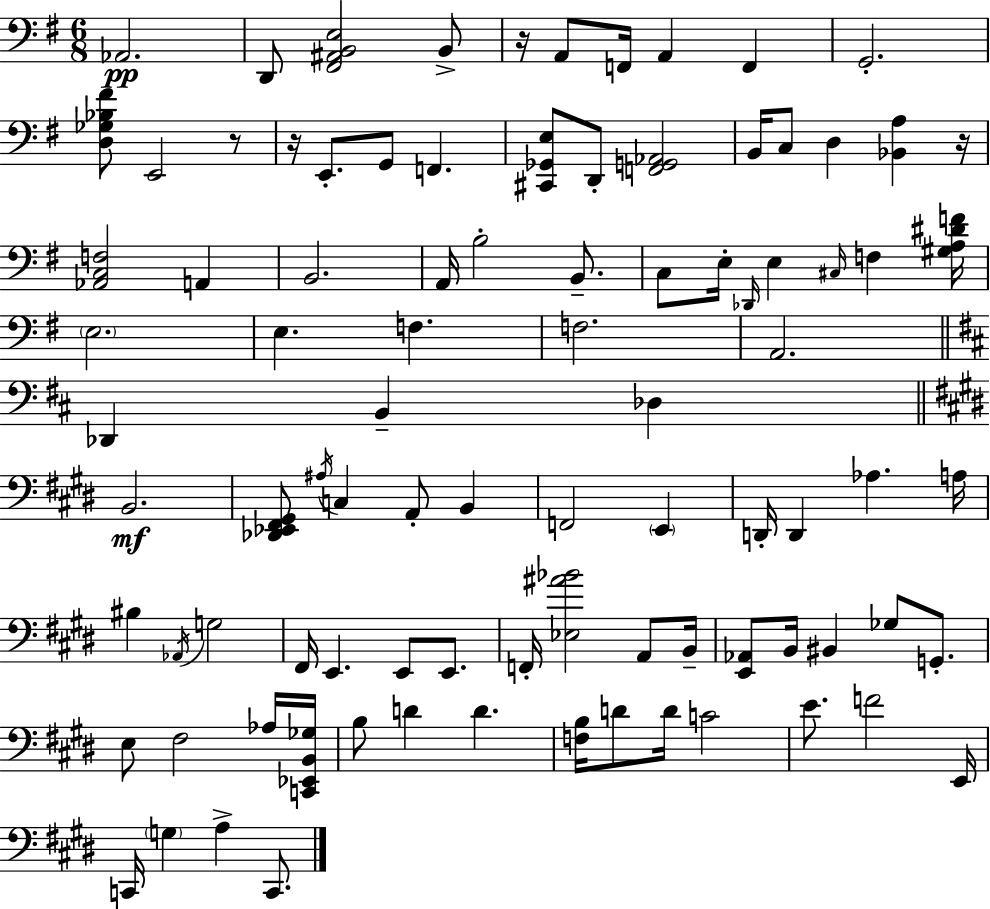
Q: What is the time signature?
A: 6/8